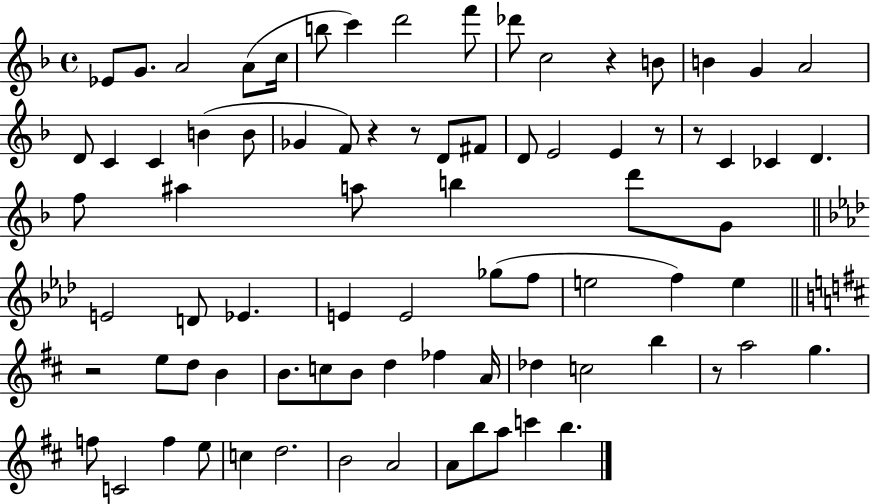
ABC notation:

X:1
T:
M:C
L:1/8
K:F
_E G3/2 A4 (A c/2 | =b c'2) d'4 f' | _d' c4 z2 =B | =B2 G2 A4 |
D C2 C2 (=B2 =B | _G2 F) z2 z D ^F | D E4 E2 z | z C2 _C2 D3 |
f ^a2 =a =b2 d' G ||
K:Fm
=E4 =D _E3 | =E2 =E4 (_g f | =e4 f2) =e2 ||
K:Bm
z4 e d B2 | B3/2 =c B d2 _f2 A/2 | _d2 =c4 b2 | z a4 g3 |
=f =C4 =f2 e | =c2 d6 | B4 A4 | A b a =c'2 b3 |]